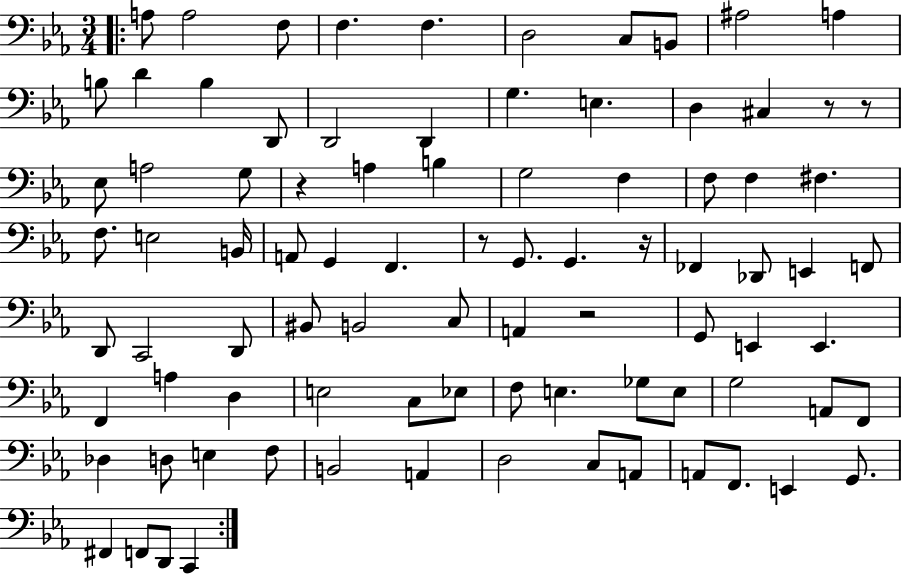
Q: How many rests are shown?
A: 6